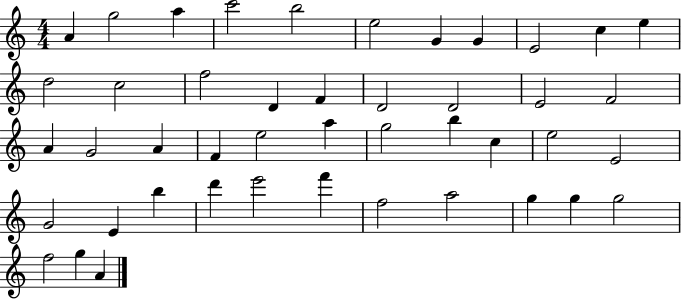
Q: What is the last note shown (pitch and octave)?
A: A4